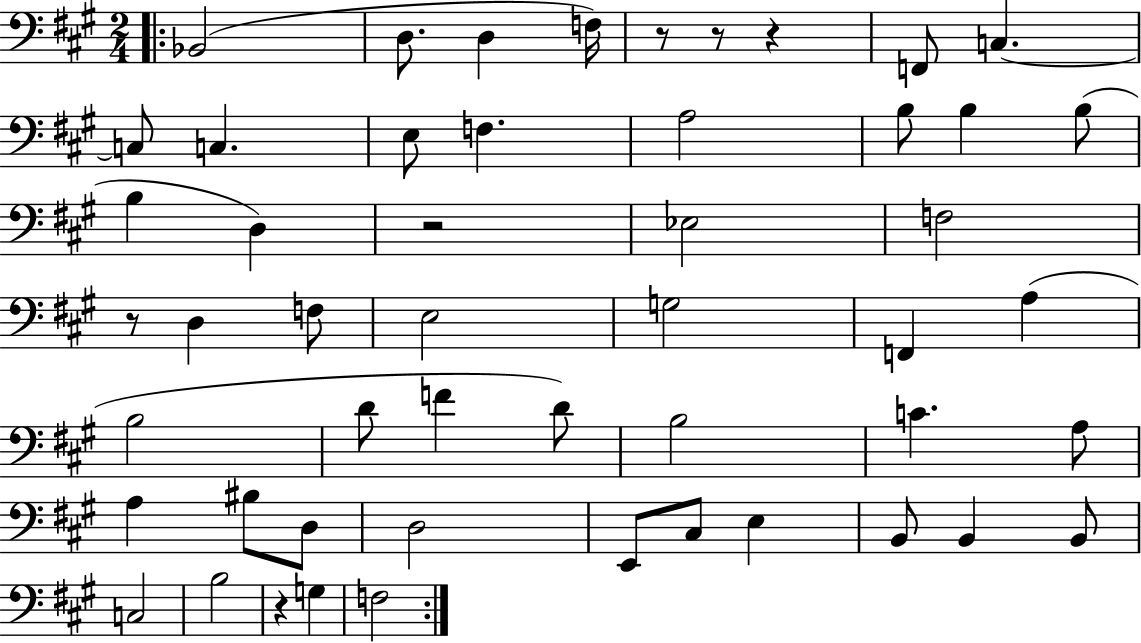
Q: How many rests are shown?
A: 6